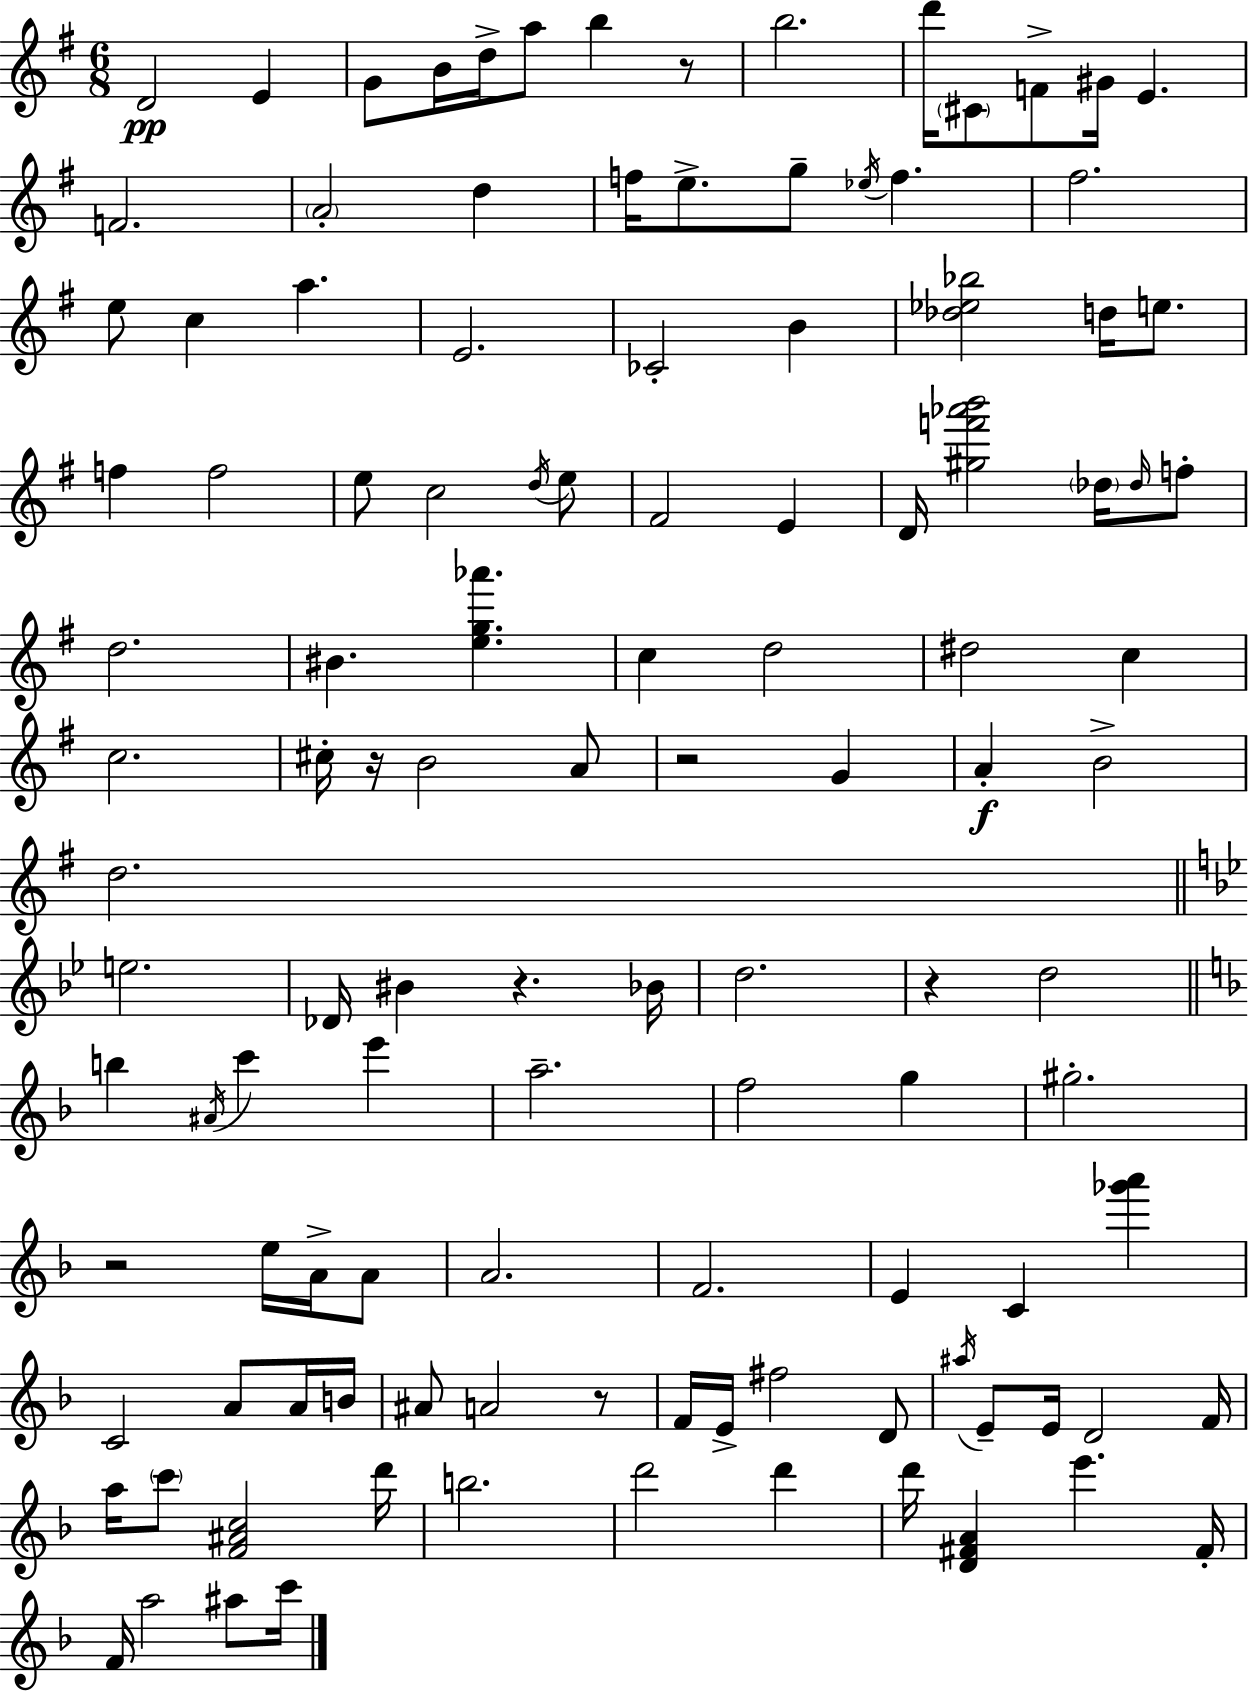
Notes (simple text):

D4/h E4/q G4/e B4/s D5/s A5/e B5/q R/e B5/h. D6/s C#4/e F4/e G#4/s E4/q. F4/h. A4/h D5/q F5/s E5/e. G5/e {Eb5/s} F5/q. F#5/h. E5/e C5/q A5/q. E4/h. Cb4/h B4/q [Db5,Eb5,Bb5]/h D5/s E5/e. F5/q F5/h E5/e C5/h {D5/s} E5/e F#4/h E4/q D4/s [G#5,F6,Ab6,B6]/h Db5/s {Db5/s} F5/e D5/h. B#4/q. [E5,G5,Ab6]/q. C5/q D5/h D#5/h C5/q C5/h. C#5/s R/s B4/h A4/e R/h G4/q A4/q B4/h D5/h. E5/h. Db4/s B#4/q R/q. Bb4/s D5/h. R/q D5/h B5/q {A#4/s} C6/q E6/q A5/h. F5/h G5/q G#5/h. R/h E5/s A4/s A4/e A4/h. F4/h. E4/q C4/q [Gb6,A6]/q C4/h A4/e A4/s B4/s A#4/e A4/h R/e F4/s E4/s F#5/h D4/e {A#5/s} E4/e E4/s D4/h F4/s A5/s C6/e [F4,A#4,C5]/h D6/s B5/h. D6/h D6/q D6/s [D4,F#4,A4]/q E6/q. F#4/s F4/s A5/h A#5/e C6/s